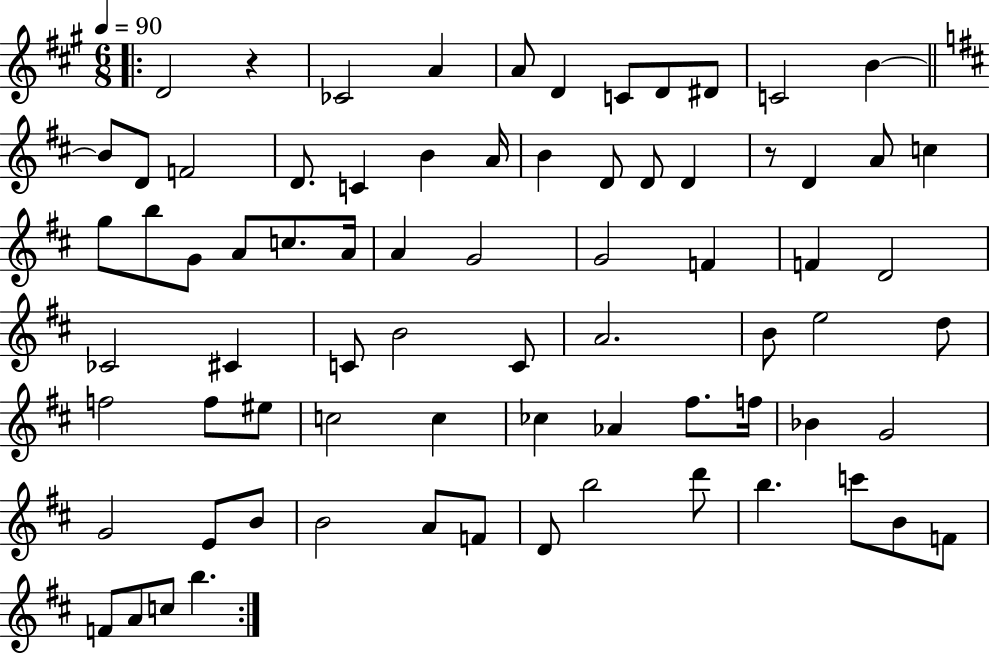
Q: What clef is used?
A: treble